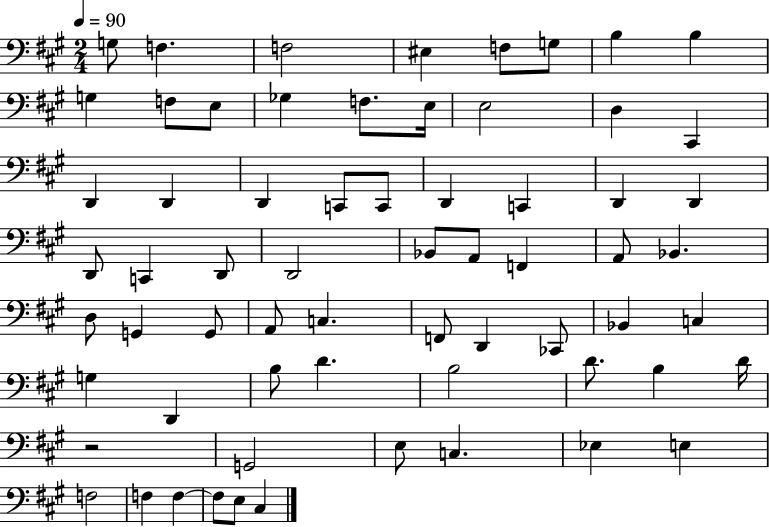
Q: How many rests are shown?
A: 1